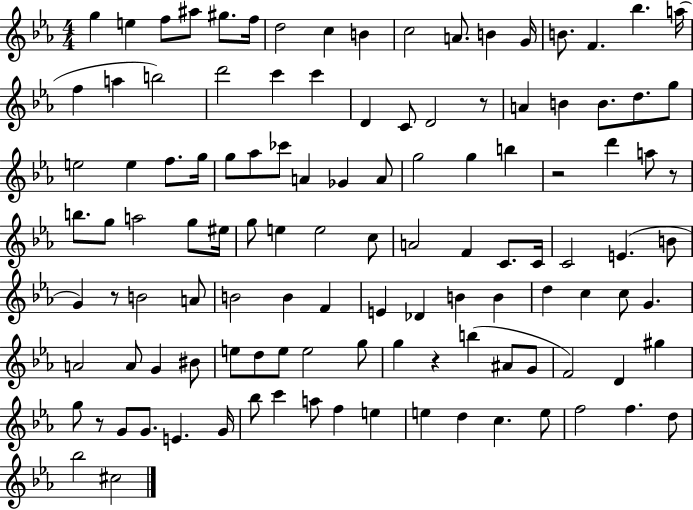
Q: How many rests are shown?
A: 6